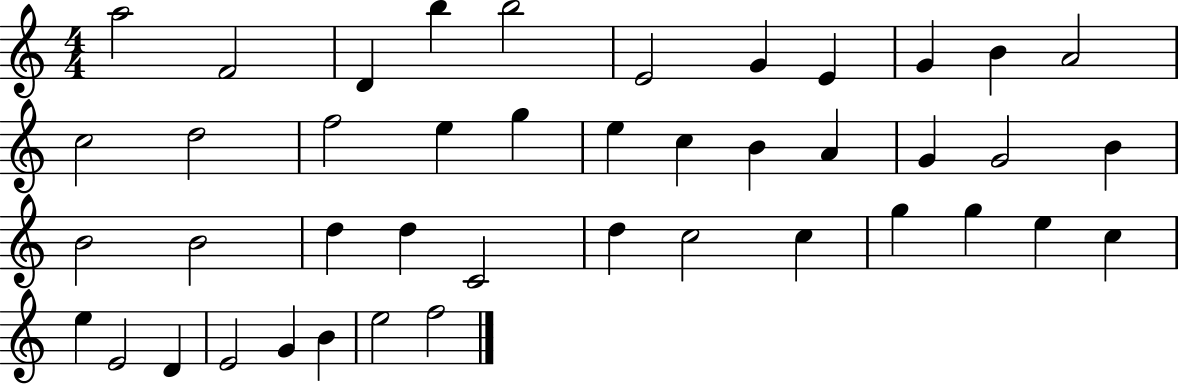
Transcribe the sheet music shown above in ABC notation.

X:1
T:
M:4/4
L:1/8
K:C
a4 F4 | D2 b2 b4 | E4 G2 E2 | G2 B2 A4 |
c4 d4 | f4 e2 g2 | e2 c2 B2 A2 | G2 G4 B2 |
B4 B4 | d2 d2 C4 | d2 c4 c2 | g2 g2 e2 c2 |
e2 E4 D2 | E4 G2 B2 | e4 f4 |]